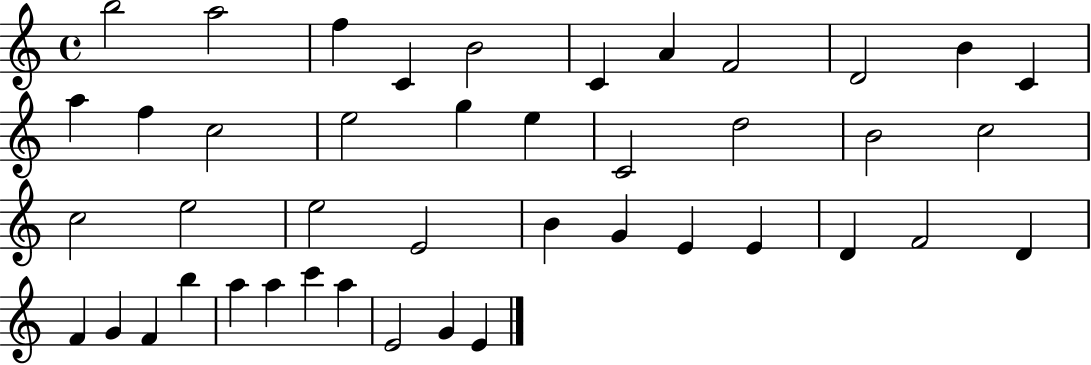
X:1
T:
M:C
L:1/8
K:C
b4 a4 | f2 C2 B4 | C2 A2 F4 | D4 B2 C2 |
a2 f2 c4 | e4 g2 e2 | C4 d4 | B4 c4 |
c4 e4 | e4 E4 | B2 G2 E2 E2 | D2 F4 D2 |
F2 G2 F2 b2 | a2 a2 c'2 a2 | E4 G2 E2 |]